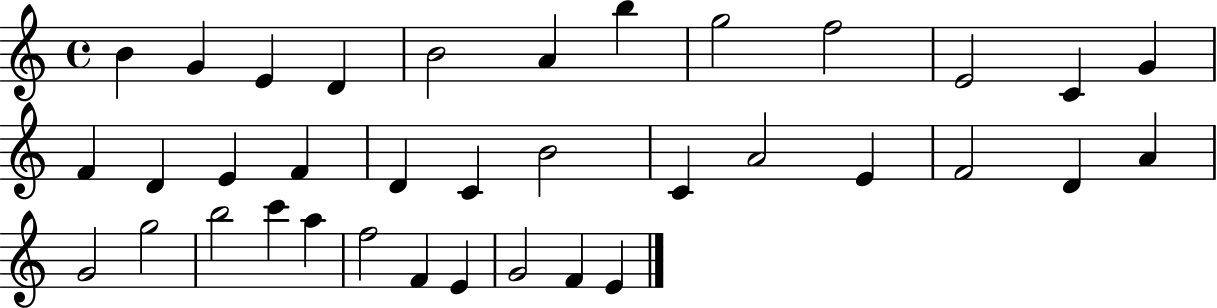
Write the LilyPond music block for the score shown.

{
  \clef treble
  \time 4/4
  \defaultTimeSignature
  \key c \major
  b'4 g'4 e'4 d'4 | b'2 a'4 b''4 | g''2 f''2 | e'2 c'4 g'4 | \break f'4 d'4 e'4 f'4 | d'4 c'4 b'2 | c'4 a'2 e'4 | f'2 d'4 a'4 | \break g'2 g''2 | b''2 c'''4 a''4 | f''2 f'4 e'4 | g'2 f'4 e'4 | \break \bar "|."
}